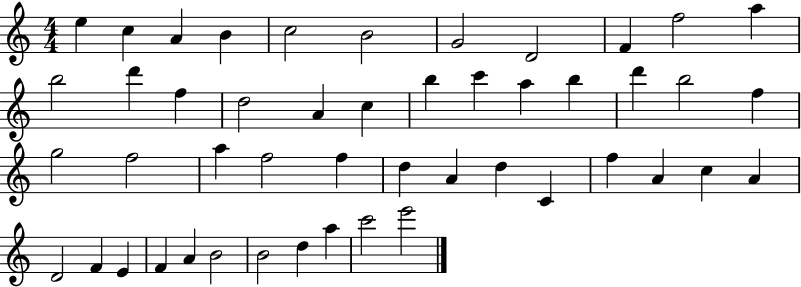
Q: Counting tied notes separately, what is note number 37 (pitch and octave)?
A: A4